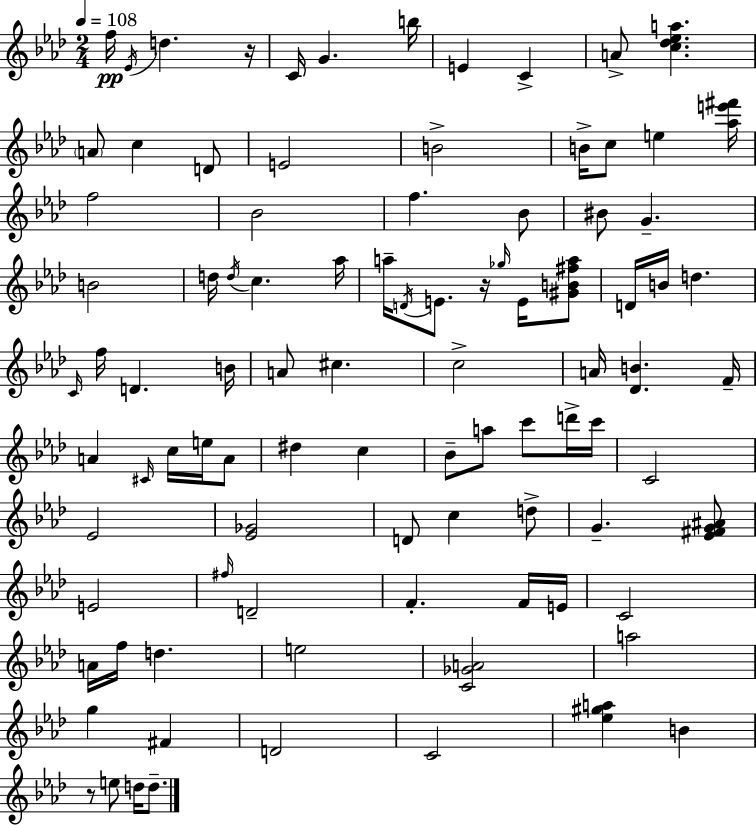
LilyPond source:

{
  \clef treble
  \numericTimeSignature
  \time 2/4
  \key aes \major
  \tempo 4 = 108
  f''16\pp \acciaccatura { ees'16 } d''4. r16 | c'16 g'4. b''16 | e'4 c'4-> | a'8-> <c'' des'' ees'' a''>4. | \break \parenthesize a'8 c''4 d'8 | e'2 | b'2-> | b'16-> c''8 e''4 <aes'' e''' fis'''>16 | \break f''2 | bes'2 | f''4. bes'8 | bis'8 g'4.-- | \break b'2 | d''16 \acciaccatura { d''16 } c''4. aes''16 | a''16-- \acciaccatura { d'16 } e'8. r16 \grace { ges''16 } e'16 <gis' b' fis'' a''>8 | d'16 b'16 d''4. | \break \grace { c'16 } f''16 d'4. b'16 | a'8 cis''4. | c''2-> | a'16 <des' b'>4. f'16-- | \break a'4 \grace { cis'16 } c''16 e''16 a'8 | dis''4 c''4 | bes'8-- a''8 c'''8 d'''16-> c'''16 | c'2 | \break ees'2 | <ees' ges'>2 | d'8 c''4 d''8-> | g'4.-- <ees' fis' g' ais'>8 | \break e'2 | \grace { fis''16 } d'2-- | f'4.-. f'16 e'16 | c'2 | \break a'16 f''16 d''4. | e''2 | <c' ges' a'>2 | a''2 | \break g''4 fis'4 | d'2 | c'2 | <ees'' gis'' a''>4 b'4 | \break r8 e''8 d''16 d''8.-- | \bar "|."
}